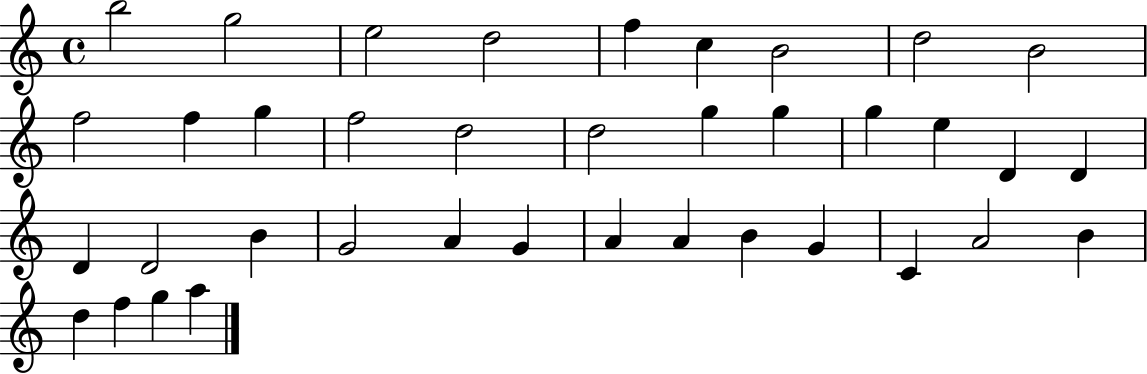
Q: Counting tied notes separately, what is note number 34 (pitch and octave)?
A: B4